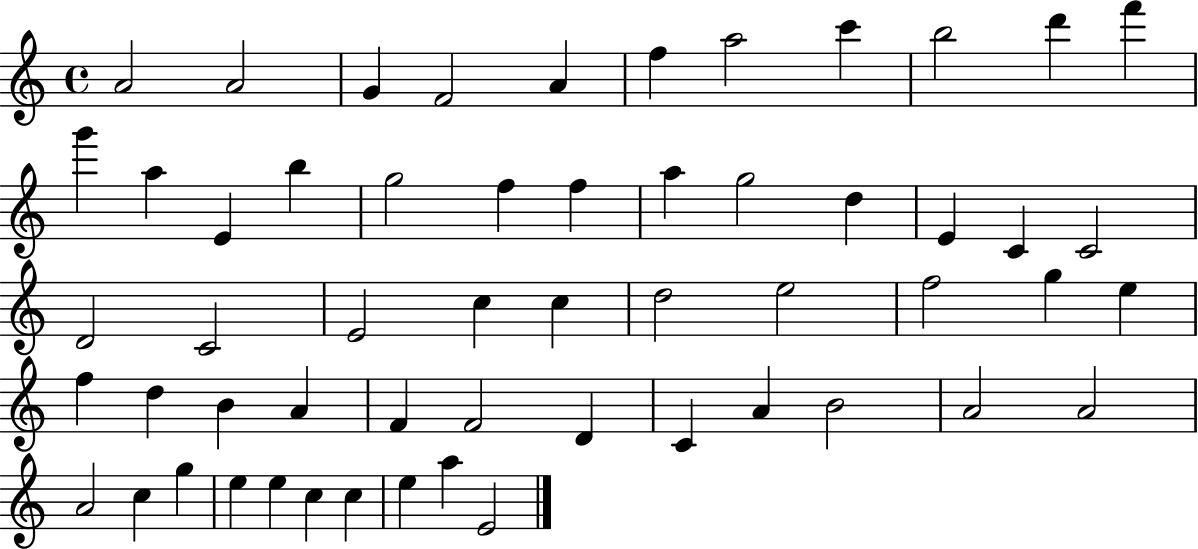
{
  \clef treble
  \time 4/4
  \defaultTimeSignature
  \key c \major
  a'2 a'2 | g'4 f'2 a'4 | f''4 a''2 c'''4 | b''2 d'''4 f'''4 | \break g'''4 a''4 e'4 b''4 | g''2 f''4 f''4 | a''4 g''2 d''4 | e'4 c'4 c'2 | \break d'2 c'2 | e'2 c''4 c''4 | d''2 e''2 | f''2 g''4 e''4 | \break f''4 d''4 b'4 a'4 | f'4 f'2 d'4 | c'4 a'4 b'2 | a'2 a'2 | \break a'2 c''4 g''4 | e''4 e''4 c''4 c''4 | e''4 a''4 e'2 | \bar "|."
}